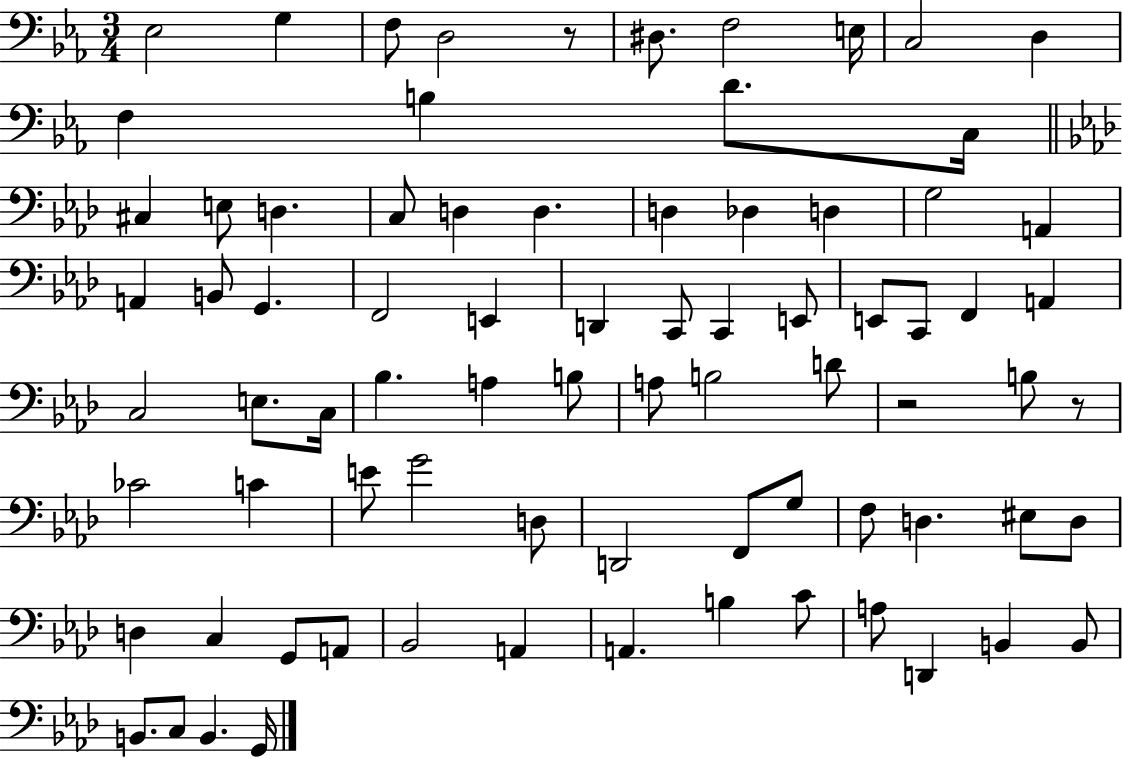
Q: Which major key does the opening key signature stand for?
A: Eb major